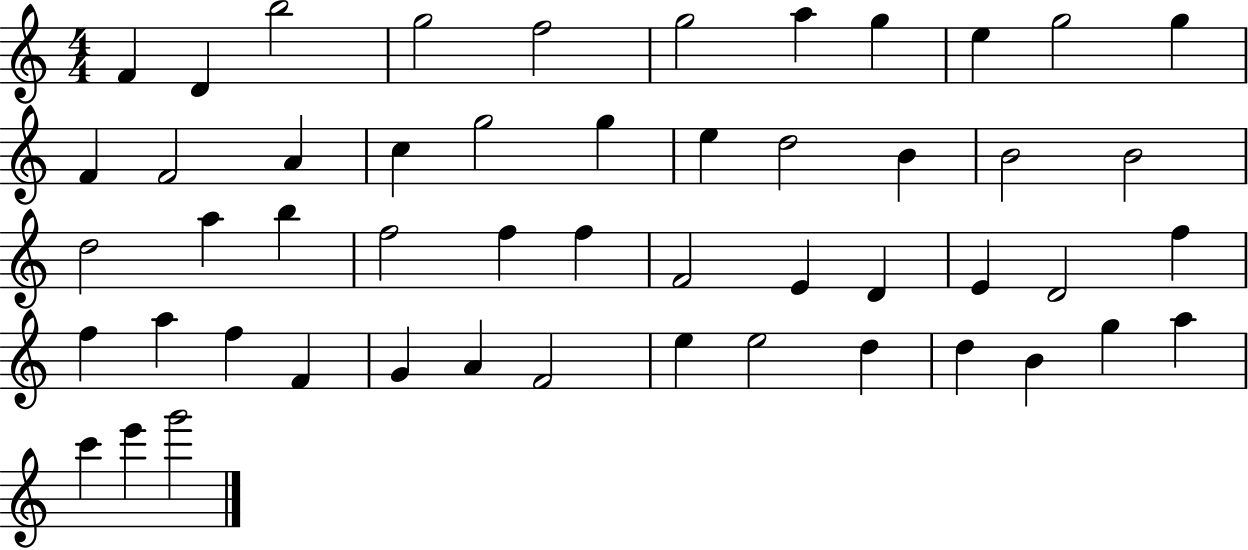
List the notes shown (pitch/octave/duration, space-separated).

F4/q D4/q B5/h G5/h F5/h G5/h A5/q G5/q E5/q G5/h G5/q F4/q F4/h A4/q C5/q G5/h G5/q E5/q D5/h B4/q B4/h B4/h D5/h A5/q B5/q F5/h F5/q F5/q F4/h E4/q D4/q E4/q D4/h F5/q F5/q A5/q F5/q F4/q G4/q A4/q F4/h E5/q E5/h D5/q D5/q B4/q G5/q A5/q C6/q E6/q G6/h